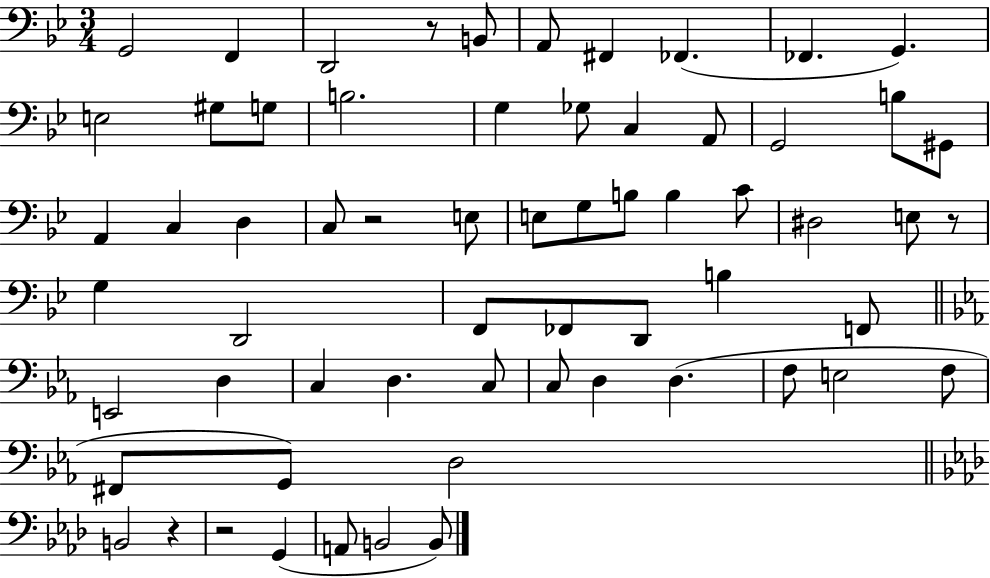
{
  \clef bass
  \numericTimeSignature
  \time 3/4
  \key bes \major
  g,2 f,4 | d,2 r8 b,8 | a,8 fis,4 fes,4.( | fes,4. g,4.) | \break e2 gis8 g8 | b2. | g4 ges8 c4 a,8 | g,2 b8 gis,8 | \break a,4 c4 d4 | c8 r2 e8 | e8 g8 b8 b4 c'8 | dis2 e8 r8 | \break g4 d,2 | f,8 fes,8 d,8 b4 f,8 | \bar "||" \break \key c \minor e,2 d4 | c4 d4. c8 | c8 d4 d4.( | f8 e2 f8 | \break fis,8 g,8) d2 | \bar "||" \break \key f \minor b,2 r4 | r2 g,4( | a,8 b,2 b,8) | \bar "|."
}